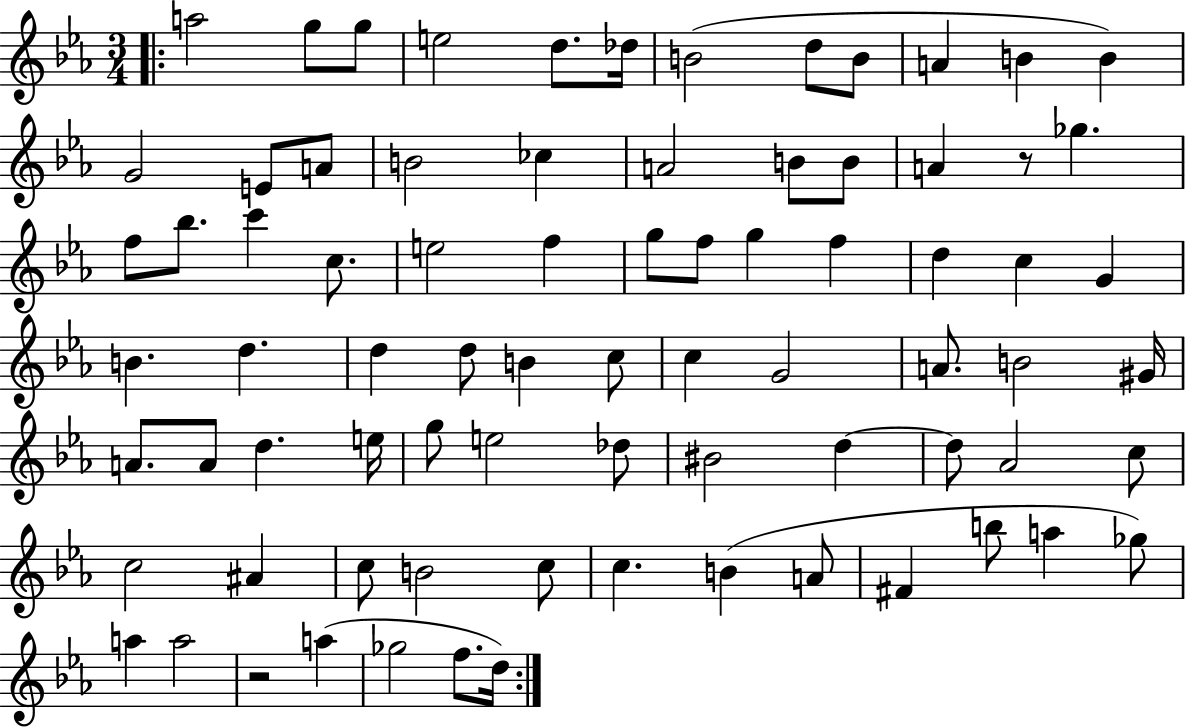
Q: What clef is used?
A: treble